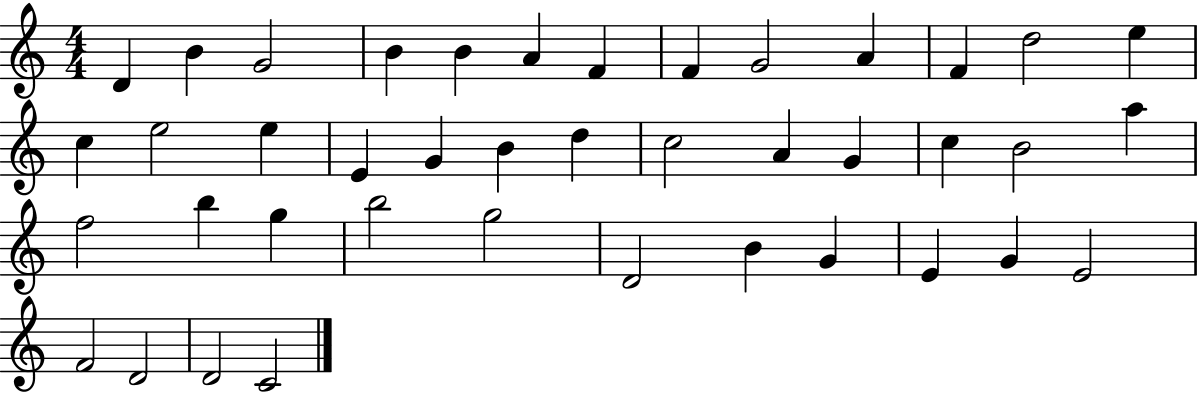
{
  \clef treble
  \numericTimeSignature
  \time 4/4
  \key c \major
  d'4 b'4 g'2 | b'4 b'4 a'4 f'4 | f'4 g'2 a'4 | f'4 d''2 e''4 | \break c''4 e''2 e''4 | e'4 g'4 b'4 d''4 | c''2 a'4 g'4 | c''4 b'2 a''4 | \break f''2 b''4 g''4 | b''2 g''2 | d'2 b'4 g'4 | e'4 g'4 e'2 | \break f'2 d'2 | d'2 c'2 | \bar "|."
}